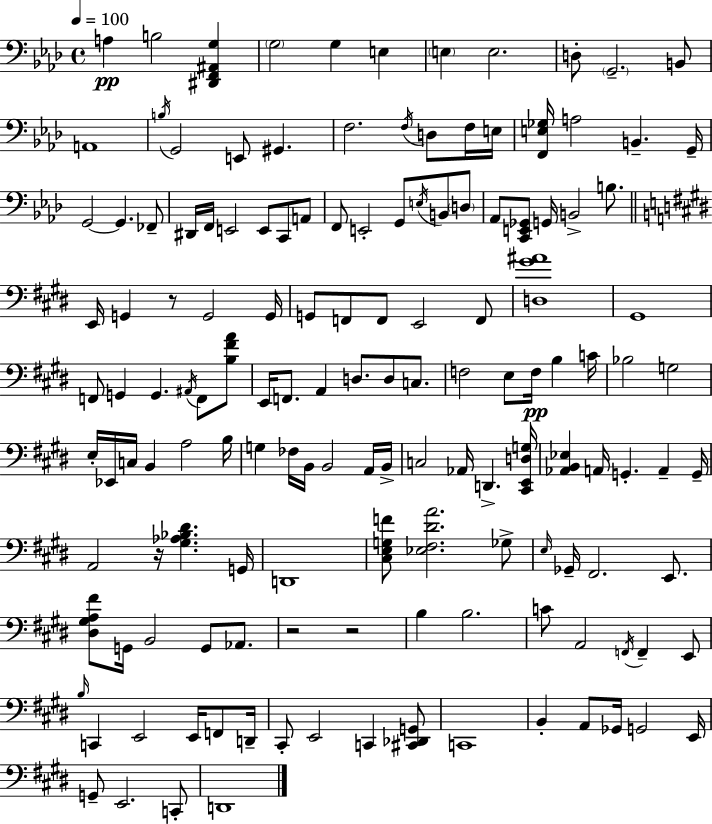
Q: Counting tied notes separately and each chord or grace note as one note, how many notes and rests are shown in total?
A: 143